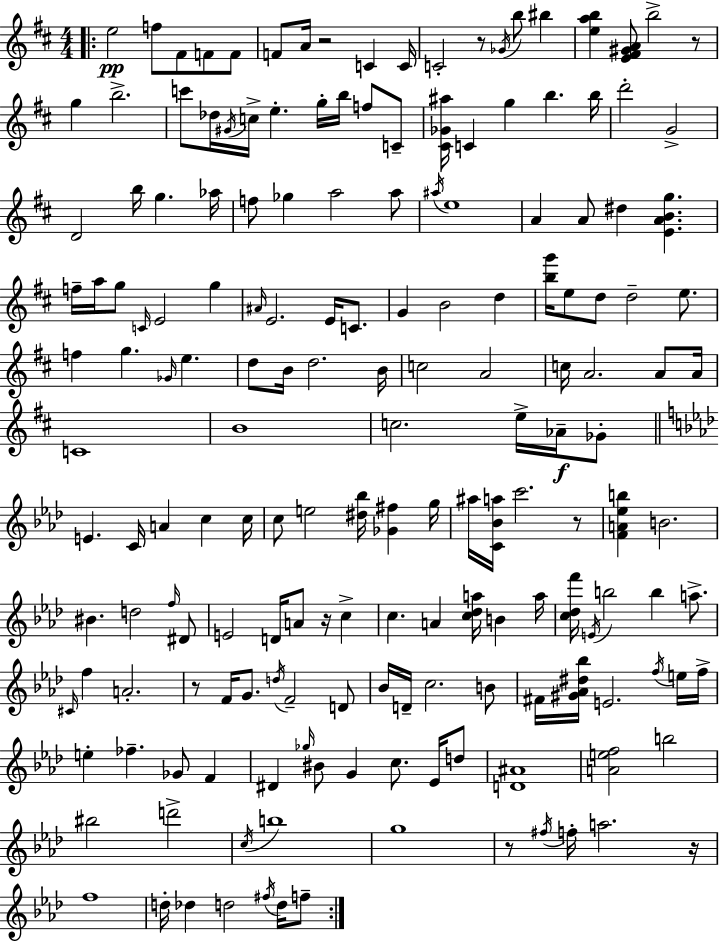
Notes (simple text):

E5/h F5/e F#4/e F4/e F4/e F4/e A4/s R/h C4/q C4/s C4/h R/e {Gb4/s} B5/e B#5/q [E5,A5,B5]/q [E4,F#4,G#4,A4]/e B5/h R/e G5/q B5/h. C6/e Db5/s {G#4/s} C5/s E5/q. G5/s B5/s F5/e C4/e [C#4,Gb4,A#5]/s C4/q G5/q B5/q. B5/s D6/h G4/h D4/h B5/s G5/q. Ab5/s F5/e Gb5/q A5/h A5/e {A#5/s} E5/w A4/q A4/e D#5/q [E4,A4,B4,G5]/q. F5/s A5/s G5/e {C4/s} E4/h G5/q {A#4/s} E4/h. E4/s C4/e. G4/q B4/h D5/q [B5,G6]/s E5/e D5/e D5/h E5/e. F5/q G5/q. {Gb4/s} E5/q. D5/e B4/s D5/h. B4/s C5/h A4/h C5/s A4/h. A4/e A4/s C4/w B4/w C5/h. E5/s Ab4/s Gb4/e E4/q. C4/s A4/q C5/q C5/s C5/e E5/h [D#5,Bb5]/s [Gb4,F#5]/q G5/s A#5/s [C4,Bb4,A5]/s C6/h. R/e [F4,A4,Eb5,B5]/q B4/h. B#4/q. D5/h {F5/s} D#4/e E4/h D4/s A4/e R/s C5/q C5/q. A4/q [C5,Db5,A5]/s B4/q A5/s [C5,Db5,F6]/s {E4/s} B5/h B5/q A5/e. {C#4/s} F5/q A4/h. R/e F4/s G4/e. {D5/s} F4/h D4/e Bb4/s D4/s C5/h. B4/e F#4/s [G#4,Ab4,D#5,Bb5]/s E4/h. {F5/s} E5/s F5/s E5/q Fb5/q. Gb4/e F4/q D#4/q {Gb5/s} B#4/e G4/q C5/e. Eb4/s D5/e [D4,A#4]/w [A4,E5,F5]/h B5/h B#5/h D6/h {C5/s} B5/w G5/w R/e {F#5/s} F5/s A5/h. R/s F5/w D5/s Db5/q D5/h {F#5/s} D5/s F5/e